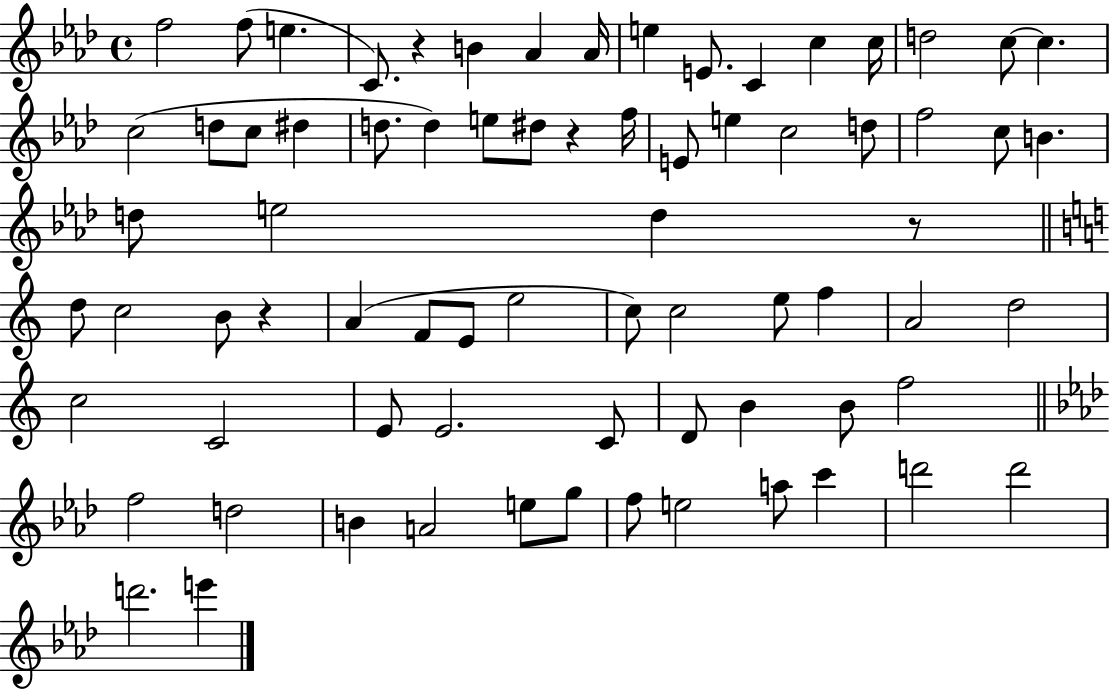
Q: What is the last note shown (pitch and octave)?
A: E6